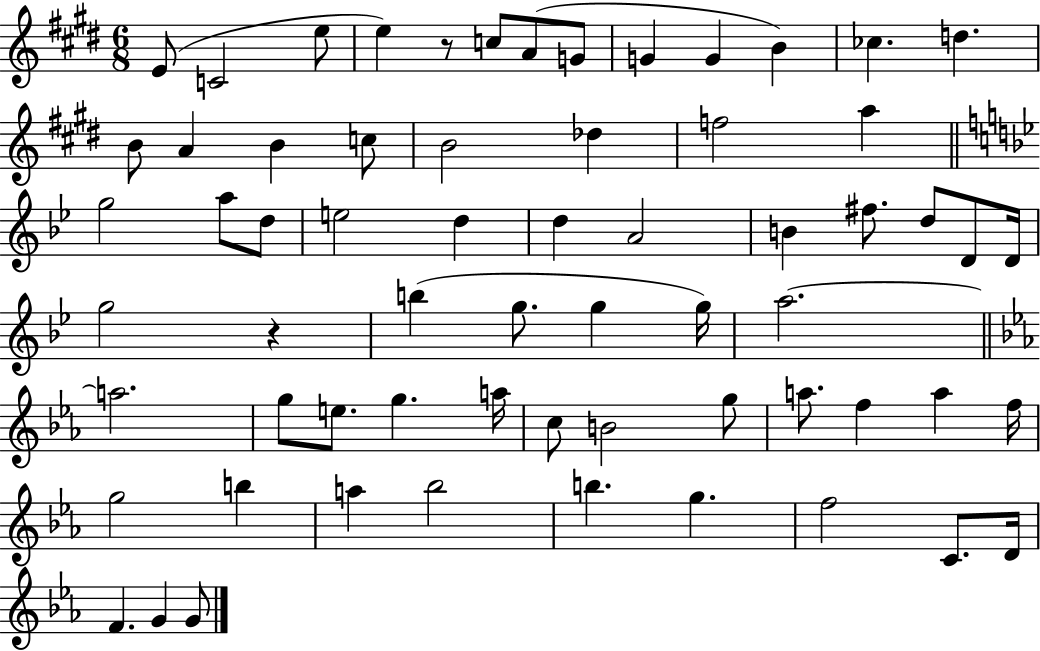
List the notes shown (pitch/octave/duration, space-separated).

E4/e C4/h E5/e E5/q R/e C5/e A4/e G4/e G4/q G4/q B4/q Cb5/q. D5/q. B4/e A4/q B4/q C5/e B4/h Db5/q F5/h A5/q G5/h A5/e D5/e E5/h D5/q D5/q A4/h B4/q F#5/e. D5/e D4/e D4/s G5/h R/q B5/q G5/e. G5/q G5/s A5/h. A5/h. G5/e E5/e. G5/q. A5/s C5/e B4/h G5/e A5/e. F5/q A5/q F5/s G5/h B5/q A5/q Bb5/h B5/q. G5/q. F5/h C4/e. D4/s F4/q. G4/q G4/e